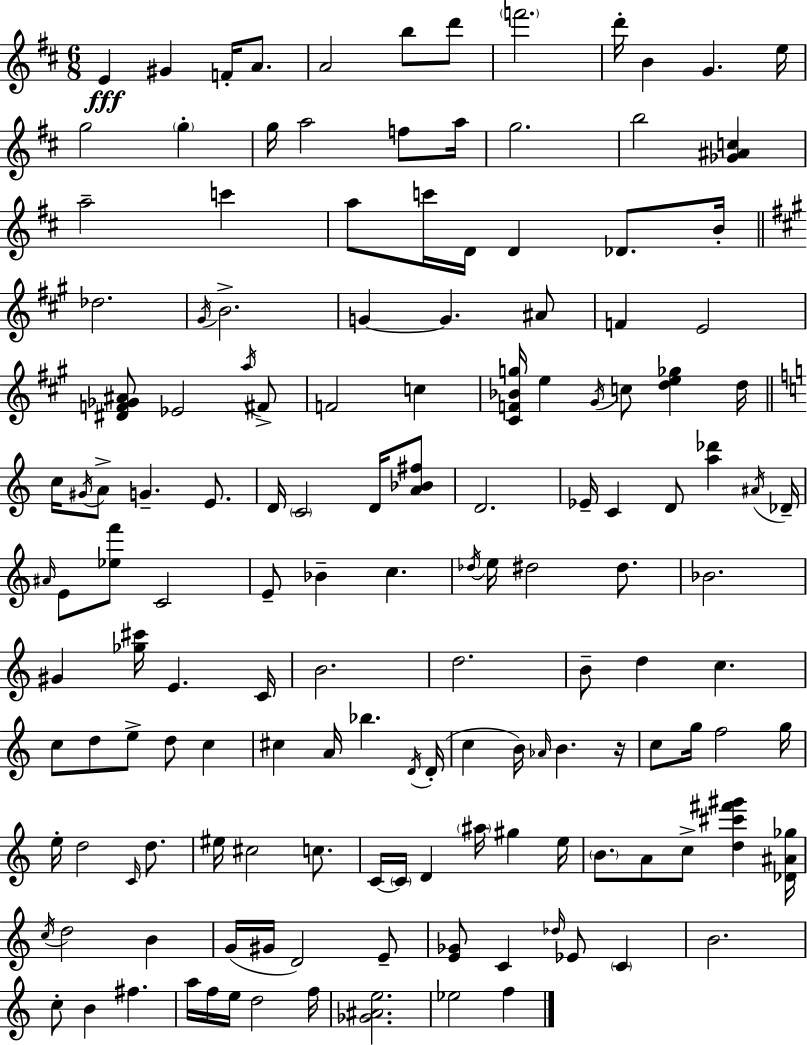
E4/q G#4/q F4/s A4/e. A4/h B5/e D6/e F6/h. D6/s B4/q G4/q. E5/s G5/h G5/q G5/s A5/h F5/e A5/s G5/h. B5/h [Gb4,A#4,C5]/q A5/h C6/q A5/e C6/s D4/s D4/q Db4/e. B4/s Db5/h. {G#4/s} B4/h. G4/q G4/q. A#4/e F4/q E4/h [D#4,F4,Gb4,A#4]/e Eb4/h {A5/s} F#4/e F4/h C5/q [C#4,F4,Bb4,G5]/s E5/q {G#4/s} C5/e [D5,E5,Gb5]/q D5/s C5/s {G#4/s} A4/e G4/q. E4/e. D4/s C4/h D4/s [A4,Bb4,F#5]/e D4/h. Eb4/s C4/q D4/e [A5,Db6]/q {A#4/s} Db4/s {A#4/s} E4/e [Eb5,F6]/e C4/h E4/e Bb4/q C5/q. {Db5/s} E5/s D#5/h D#5/e. Bb4/h. G#4/q [Gb5,C#6]/s E4/q. C4/s B4/h. D5/h. B4/e D5/q C5/q. C5/e D5/e E5/e D5/e C5/q C#5/q A4/s Bb5/q. {D4/s} D4/s C5/q B4/s {Ab4/s} B4/q. R/s C5/e G5/s F5/h G5/s E5/s D5/h {C4/s} D5/e. E#5/s C#5/h C5/e. C4/s C4/s D4/q A#5/s G#5/q E5/s B4/e. A4/e C5/e [D5,C#6,F#6,G#6]/q [Db4,A#4,Gb5]/s {C5/s} D5/h B4/q G4/s G#4/s D4/h E4/e [E4,Gb4]/e C4/q {Db5/s} Eb4/e C4/q B4/h. C5/e B4/q F#5/q. A5/s F5/s E5/s D5/h F5/s [Gb4,A#4,E5]/h. Eb5/h F5/q